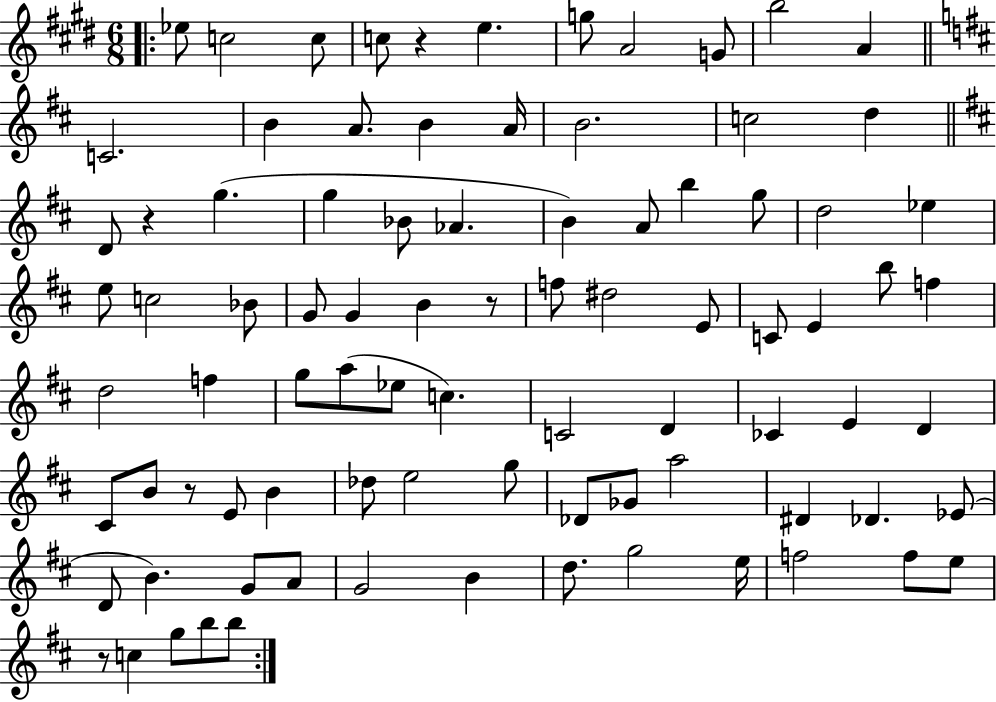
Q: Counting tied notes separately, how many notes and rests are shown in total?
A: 87